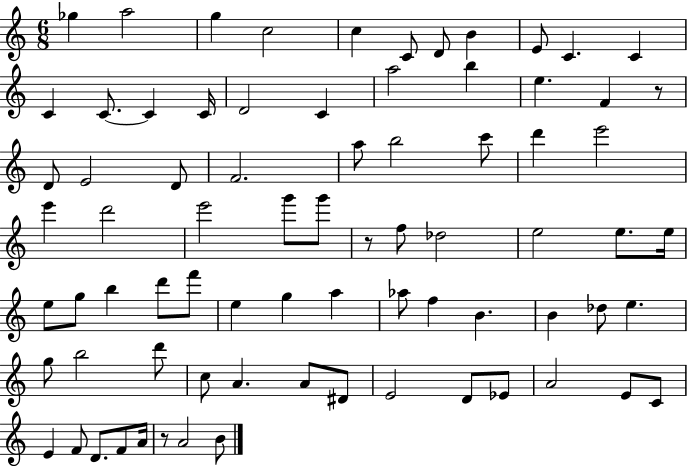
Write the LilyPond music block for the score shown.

{
  \clef treble
  \numericTimeSignature
  \time 6/8
  \key c \major
  ges''4 a''2 | g''4 c''2 | c''4 c'8 d'8 b'4 | e'8 c'4. c'4 | \break c'4 c'8.~ c'4 c'16 | d'2 c'4 | a''2 b''4 | e''4. f'4 r8 | \break d'8 e'2 d'8 | f'2. | a''8 b''2 c'''8 | d'''4 e'''2 | \break e'''4 d'''2 | e'''2 g'''8 g'''8 | r8 f''8 des''2 | e''2 e''8. e''16 | \break e''8 g''8 b''4 d'''8 f'''8 | e''4 g''4 a''4 | aes''8 f''4 b'4. | b'4 des''8 e''4. | \break g''8 b''2 d'''8 | c''8 a'4. a'8 dis'8 | e'2 d'8 ees'8 | a'2 e'8 c'8 | \break e'4 f'8 d'8. f'8 a'16 | r8 a'2 b'8 | \bar "|."
}